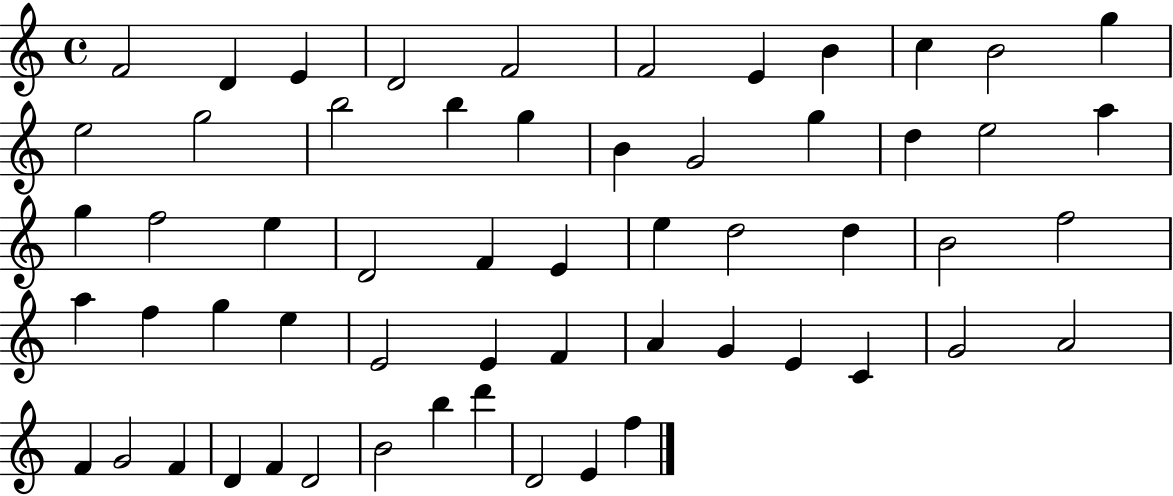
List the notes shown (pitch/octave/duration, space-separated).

F4/h D4/q E4/q D4/h F4/h F4/h E4/q B4/q C5/q B4/h G5/q E5/h G5/h B5/h B5/q G5/q B4/q G4/h G5/q D5/q E5/h A5/q G5/q F5/h E5/q D4/h F4/q E4/q E5/q D5/h D5/q B4/h F5/h A5/q F5/q G5/q E5/q E4/h E4/q F4/q A4/q G4/q E4/q C4/q G4/h A4/h F4/q G4/h F4/q D4/q F4/q D4/h B4/h B5/q D6/q D4/h E4/q F5/q